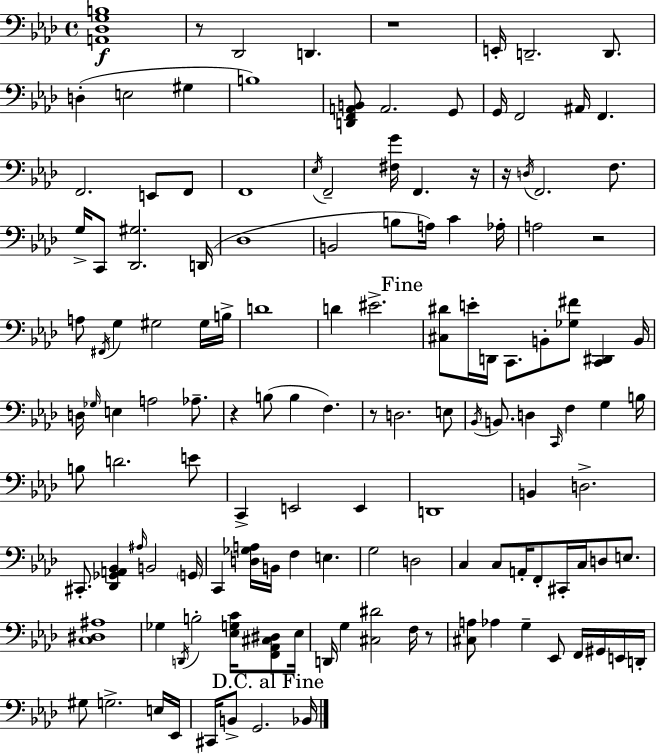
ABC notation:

X:1
T:
M:C
L:1/8
K:Ab clef=bass
!f![=A,,D,G,=B,]8 | z D,,4 =D,,3 | z8 | .=E,,/2 !tenuto!=D,,6 =D,,3/2 |
(.=D,2 =E,4 ^G,2 | =B,8) | [=D,,F,,=A,,=B,,] =A,,6 G,, | G,,/2 F,,4 ^A,,/2 F,,3 |
F,,6 =E,, F,, | F,,8 | {/E,/2} !tenuto!F,,4 [^F,G]/2 =F,,3 z/2 | z/2 {/=D,/2} F,,6 F,3/2 |
!accent!G,/2 C,, [D,,^G,]6 (=D,,/2 | D,8 | =B,,4 =B, =A,/2) C2 ._A,/2 | =A,4 z4 |
=A, {/^F,,/2} G,2 ^G,4 ^G,/2 !accent!=B,/2 | =D8 | =D2 !accent!^E6 "^Fine"| [^C,^D] .=E/2 =D,,/2 =C,,3/2 .=B,, [_G,^F] [=C,,^D,,]2 =B,,/2 |
=D,/2 {_G,/2} =E,2 =A,4 !tenuto!_A,3/2 | z2 (=B, =B,2 F,3) | z =D,6 =E, | {/B,,/2} =B,,3/2 =D,2 {C,,/2} F,2 G,2 =B,/2 |
=B, =D6 =E | !accent!C,,2 =E,,4 =E,,2 | =D,,8 | =B,,2 !accent!=D,6 |
.^C,,3/2 [D,,_G,,=A,,B,,]2 {^A,/2} =B,,4 =G,,/2 | C,,2 [=D,_G,=A,]/2 =B,,/2 F,2 =E,3 | G,4 =D,4 | C,2 C, .=A,,/2 .F,, .^C,,/2 =C,/2 =D, =E,3/2 |
[C,^D,^A,]8 | _G,2 {/=D,,/2} .=B,4 [E,=G,C]/2 [F,,A,,^C,^D,] E,/2 | =D,,/2 G,2 [^C,^D]4 F,/2 z | [^C,=A,] _A,2 !tenuto!G,2 E,, F,,/2 ^G,,/2 =E,,/2 .=D,,/2 |
^G, !accent!=G,6 =E,/2 _E,,/2 | ^C,,/2 !accent!=B,, G,,6 _B,,/2 "^D.C. al Fine"|]